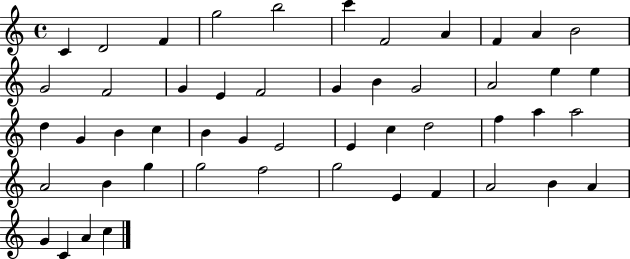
C4/q D4/h F4/q G5/h B5/h C6/q F4/h A4/q F4/q A4/q B4/h G4/h F4/h G4/q E4/q F4/h G4/q B4/q G4/h A4/h E5/q E5/q D5/q G4/q B4/q C5/q B4/q G4/q E4/h E4/q C5/q D5/h F5/q A5/q A5/h A4/h B4/q G5/q G5/h F5/h G5/h E4/q F4/q A4/h B4/q A4/q G4/q C4/q A4/q C5/q